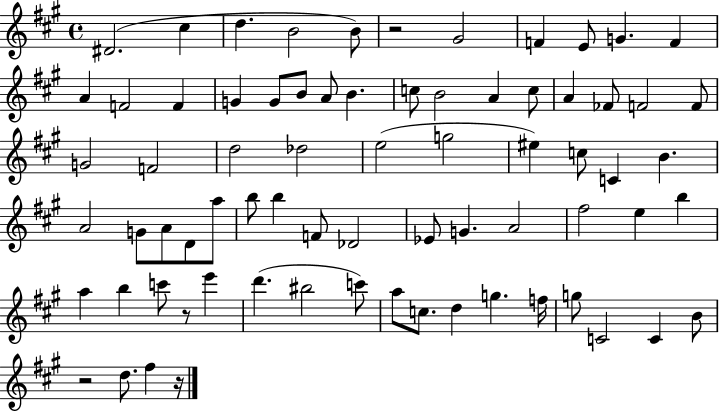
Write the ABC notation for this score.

X:1
T:
M:C
L:1/8
K:A
(^D6 c2 | d3 B4 B) | z4 G4 | =F2 E =G3 =F2 |
A2 =F4 =F2 | =G2 =G B A B3 | =c B4 A2 =c | A2 _F =F4 =F |
=G4 =F4 | d4 _d4 | (e4 =g4 | ^e2) =c =C2 B3 |
A4 =G A D a | b b2 =F _D4 | _E =G3 A4 | f4 e2 b2 |
a2 b2 =c' z e'2 | (d'3 ^b4 =c') | a =c3/2 d2 =g3 =f/2 | =g =C4 =C2 B |
z4 d3/2 f2 z/2 |]